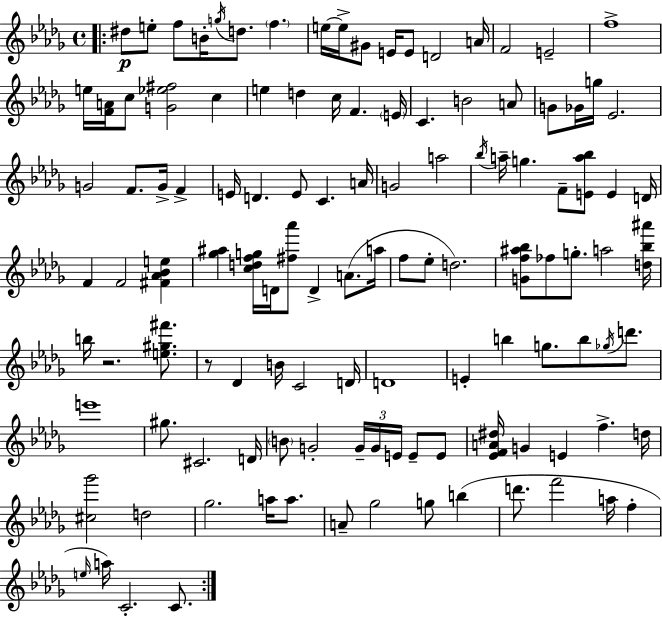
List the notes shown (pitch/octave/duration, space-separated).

D#5/e E5/e F5/e B4/s {G5/s} D5/e. F5/q. E5/s E5/s G#4/e E4/s E4/e D4/h A4/s F4/h E4/h F5/w E5/s [F4,A4]/s C5/e [G4,Eb5,F#5]/h C5/q E5/q D5/q C5/s F4/q. E4/s C4/q. B4/h A4/e G4/e Gb4/s G5/s Eb4/h. G4/h F4/e. G4/s F4/q E4/s D4/q. E4/e C4/q. A4/s G4/h A5/h {Bb5/s} A5/s G5/q. F4/e [E4,A5,Bb5]/e E4/q D4/s F4/q F4/h [F#4,Ab4,Bb4,E5]/q [Gb5,A#5]/q [C5,D5,F5,G5]/s D4/s [F#5,Ab6]/e D4/q A4/e. A5/s F5/e Eb5/e D5/h. [G4,F5,A#5,Bb5]/e Fb5/e G5/e. A5/h [D5,Bb5,A#6]/s B5/s R/h. [E5,G#5,F#6]/e. R/e Db4/q B4/s C4/h D4/s D4/w E4/q B5/q G5/e. B5/e {Gb5/s} D6/e. E6/w G#5/e. C#4/h. D4/s B4/e G4/h 3(G4/s G4/s E4/s) E4/e E4/e [Eb4,F4,A4,D#5]/s G4/q E4/q F5/q. D5/s [C#5,Gb6]/h D5/h Gb5/h. A5/s A5/e. A4/e Gb5/h G5/e B5/q D6/e. F6/h A5/s F5/q {E5/s} A5/s C4/h. C4/e.